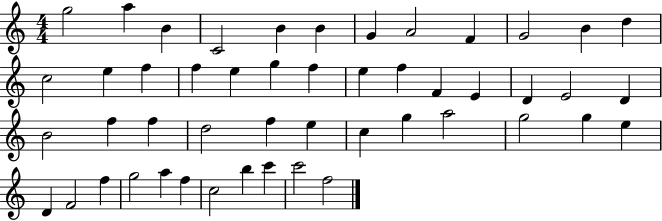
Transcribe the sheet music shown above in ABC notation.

X:1
T:
M:4/4
L:1/8
K:C
g4 a2 B2 | C4 B2 B2 | G2 A4 F2 | G4 B2 d2 |
c4 e2 f2 | f2 e2 g2 f2 | e2 f2 F2 E2 | D2 E4 D2 |
B4 f2 f2 | d4 f2 e2 | c2 g2 a4 | g4 g2 e2 |
D2 F4 f2 | g4 a2 f2 | c4 b2 c'2 | c'4 f4 |]